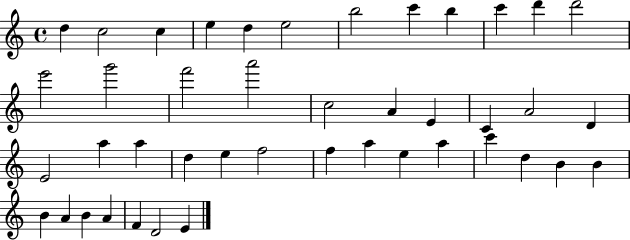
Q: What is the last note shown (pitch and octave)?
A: E4